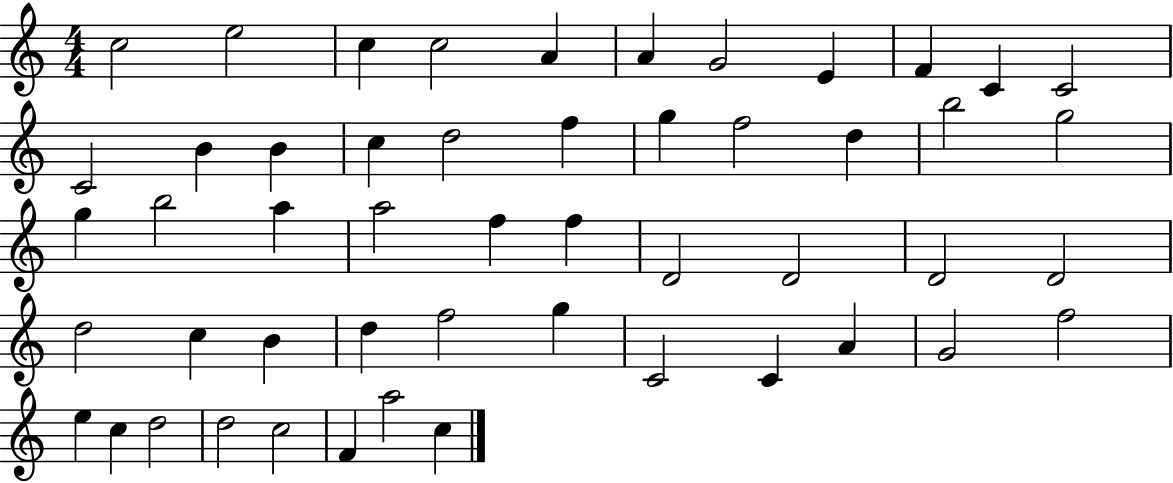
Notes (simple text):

C5/h E5/h C5/q C5/h A4/q A4/q G4/h E4/q F4/q C4/q C4/h C4/h B4/q B4/q C5/q D5/h F5/q G5/q F5/h D5/q B5/h G5/h G5/q B5/h A5/q A5/h F5/q F5/q D4/h D4/h D4/h D4/h D5/h C5/q B4/q D5/q F5/h G5/q C4/h C4/q A4/q G4/h F5/h E5/q C5/q D5/h D5/h C5/h F4/q A5/h C5/q